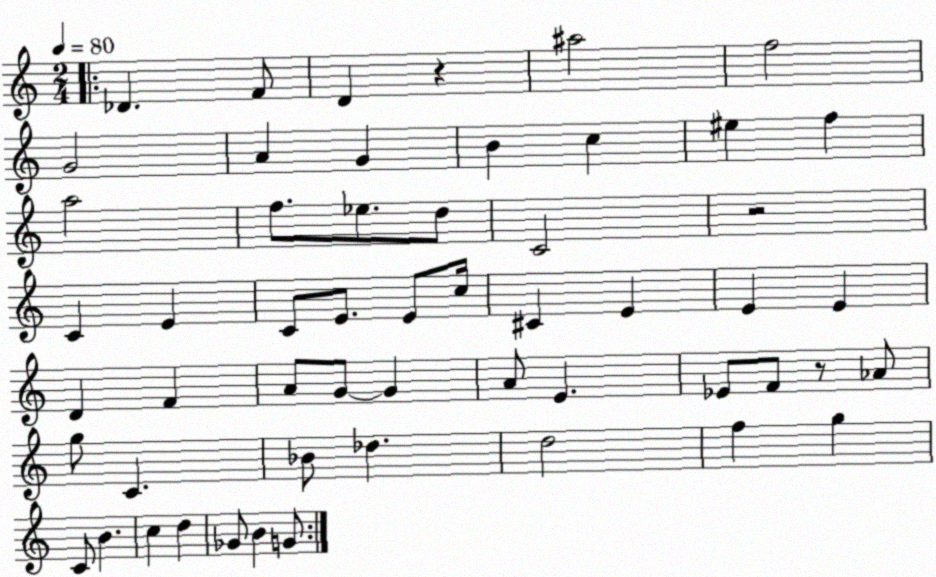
X:1
T:
M:2/4
L:1/8
Q:1/4=80
K:C
|: _D3 F | D2 z2 | ^a4 | f4 |
G4 | A2 G2 | B2 c2 | ^e2 f2 |
a4 | f3/2 _e3/2 d | C4 | z4 |
C2 E2 | C E3/2 E c/2 | ^C2 E2 | E2 E2 |
D2 F2 | A G- G2 | A E3 | _E F z _A |
g C3 | _B _d3 | d4 | f2 g2 |
C B3 | c2 d2 | _G B2 =G :|